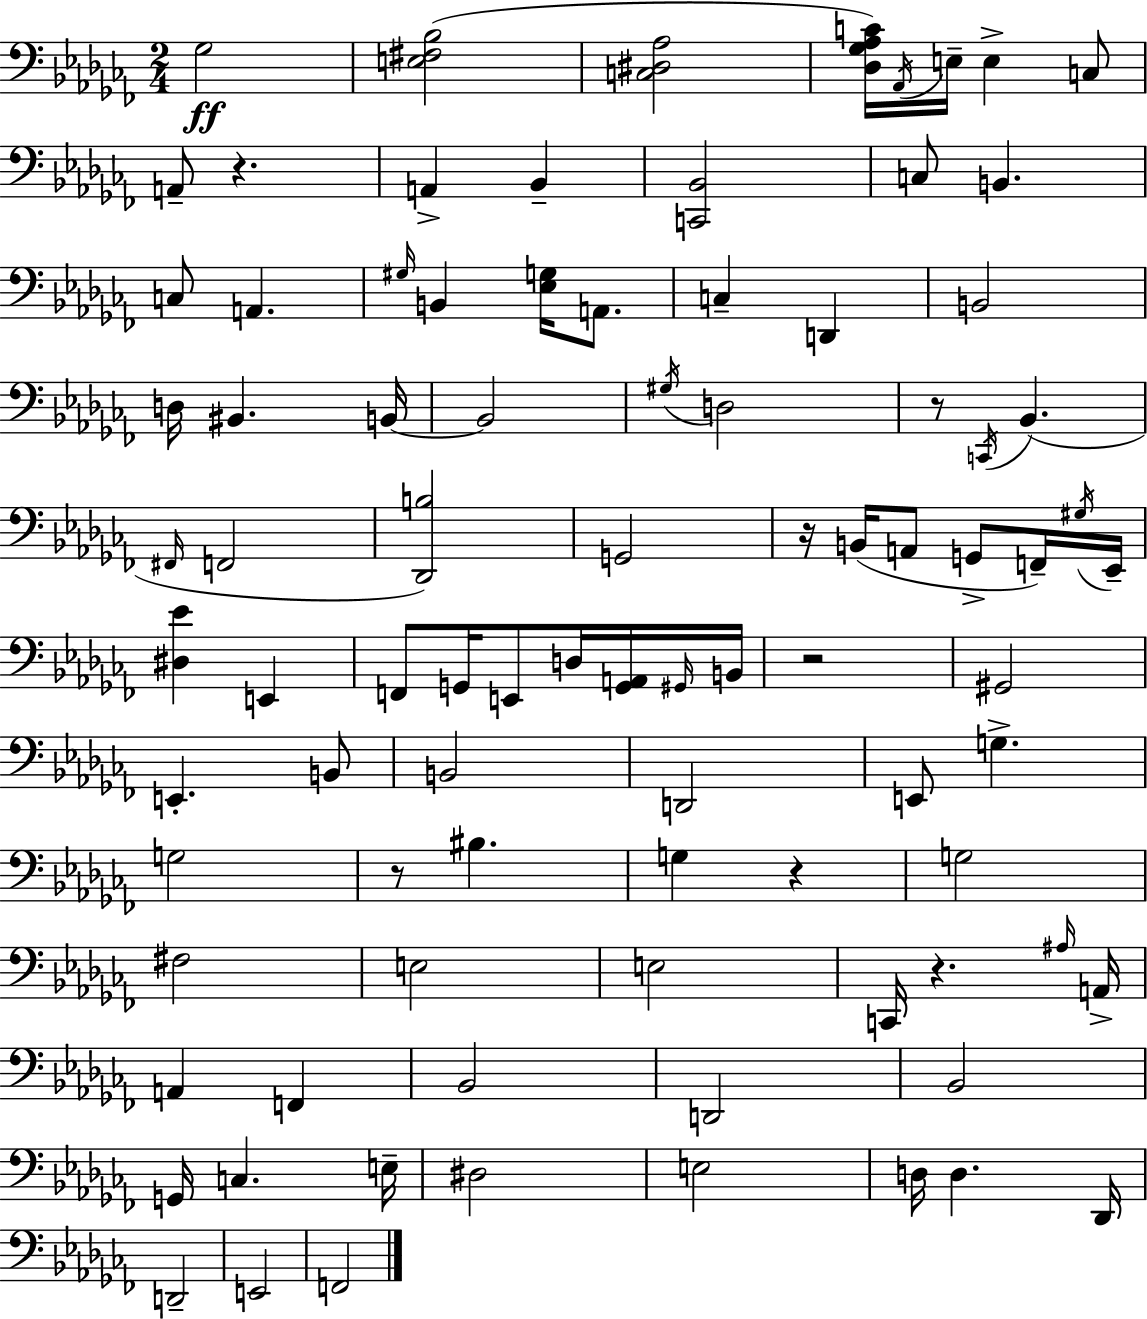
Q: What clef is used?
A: bass